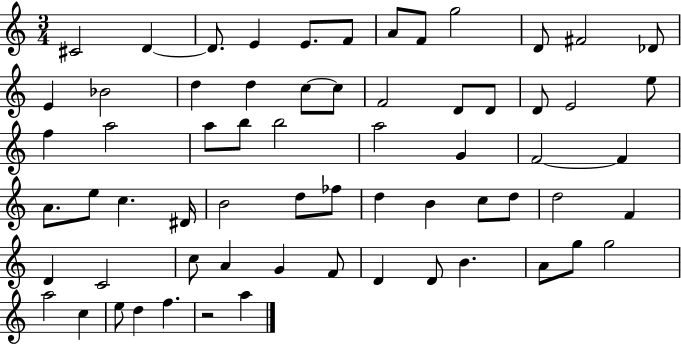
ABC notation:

X:1
T:
M:3/4
L:1/8
K:C
^C4 D2- | D3/2 E2 E3/2 F | A F g4 | D ^F4 _D |
E2 _B4 | d2 d2 c- c | F4 D D | D E4 e |
f2 a4 | a b b4 | a4 G2 | F4- F2 |
A3/2 e c3 ^D/2 | B4 d _f | d2 B2 c d | d4 F2 |
D2 C4 | c A2 G2 F | D2 D B3 | A g g4 |
a4 c2 | e d2 f3 | z4 a2 |]